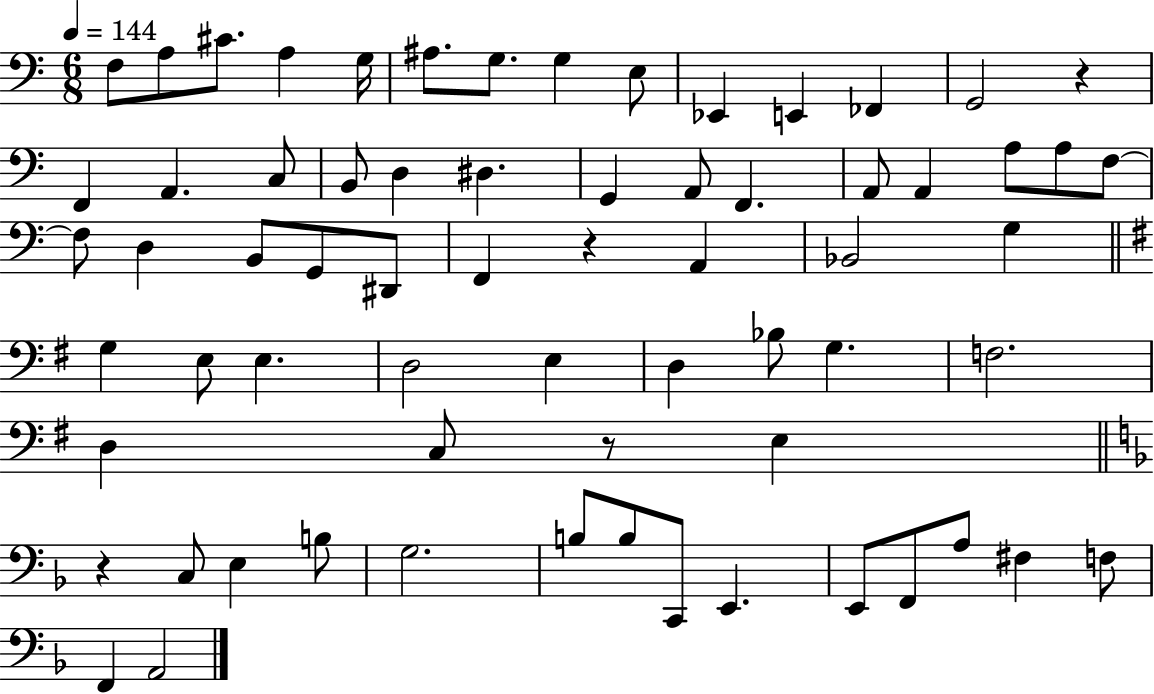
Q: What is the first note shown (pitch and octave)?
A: F3